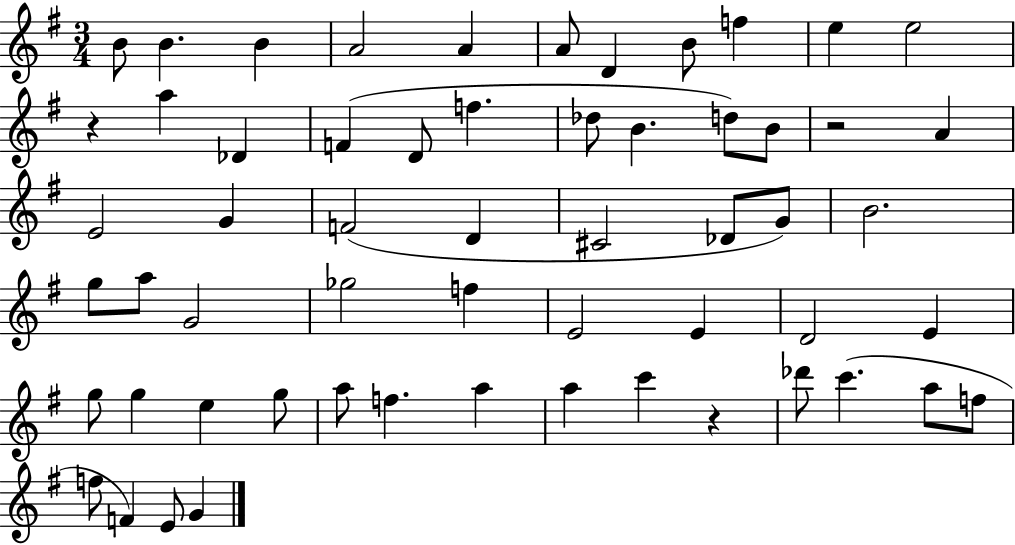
{
  \clef treble
  \numericTimeSignature
  \time 3/4
  \key g \major
  b'8 b'4. b'4 | a'2 a'4 | a'8 d'4 b'8 f''4 | e''4 e''2 | \break r4 a''4 des'4 | f'4( d'8 f''4. | des''8 b'4. d''8) b'8 | r2 a'4 | \break e'2 g'4 | f'2( d'4 | cis'2 des'8 g'8) | b'2. | \break g''8 a''8 g'2 | ges''2 f''4 | e'2 e'4 | d'2 e'4 | \break g''8 g''4 e''4 g''8 | a''8 f''4. a''4 | a''4 c'''4 r4 | des'''8 c'''4.( a''8 f''8 | \break f''8 f'4) e'8 g'4 | \bar "|."
}